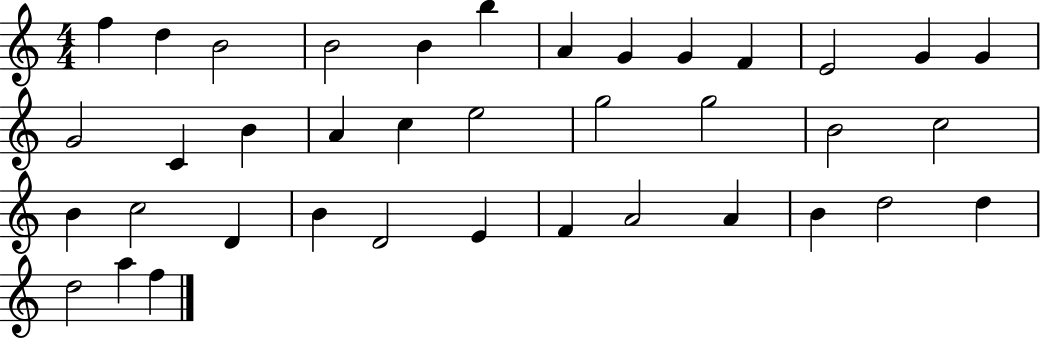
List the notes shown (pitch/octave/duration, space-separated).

F5/q D5/q B4/h B4/h B4/q B5/q A4/q G4/q G4/q F4/q E4/h G4/q G4/q G4/h C4/q B4/q A4/q C5/q E5/h G5/h G5/h B4/h C5/h B4/q C5/h D4/q B4/q D4/h E4/q F4/q A4/h A4/q B4/q D5/h D5/q D5/h A5/q F5/q